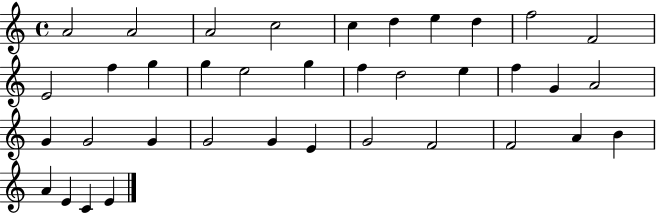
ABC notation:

X:1
T:
M:C
L:1/8
K:C
A4 A4 | A4 c4 | c2 d2 e2 d2 | f4 F4 |
E4 f2 g2 | g2 e4 g2 | f2 d4 e2 | f2 G2 A4 |
G2 G4 G2 | G4 G2 E2 | G4 F4 | F4 A2 B2 |
A2 E2 C2 E2 |]